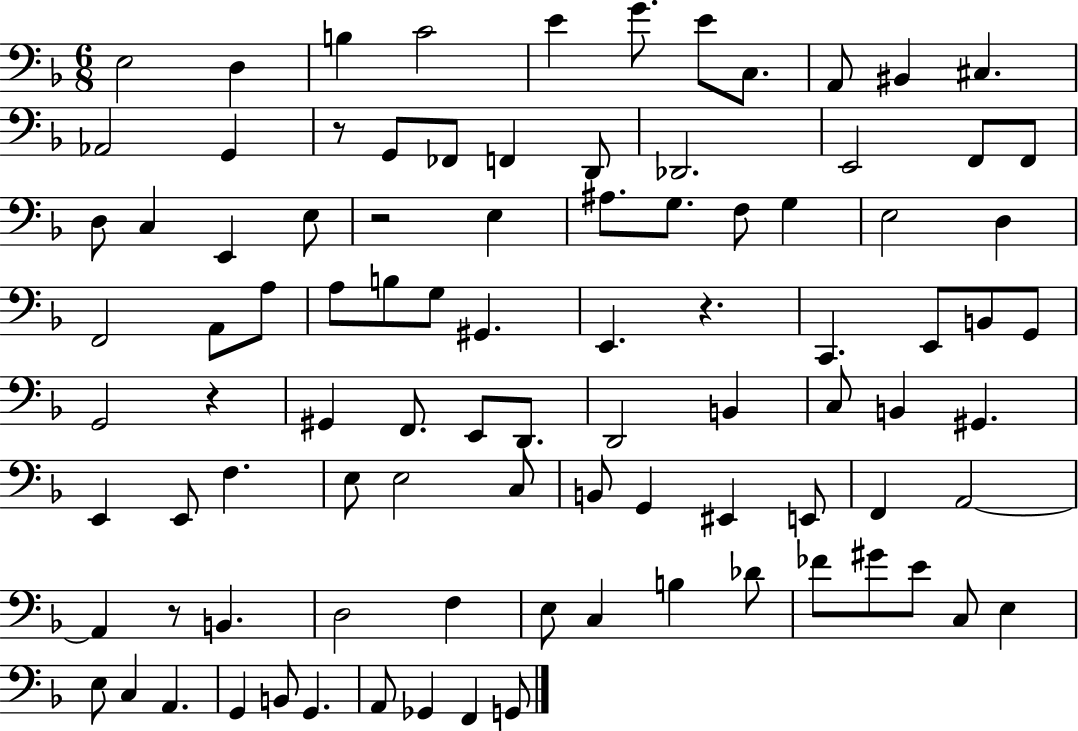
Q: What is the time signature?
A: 6/8